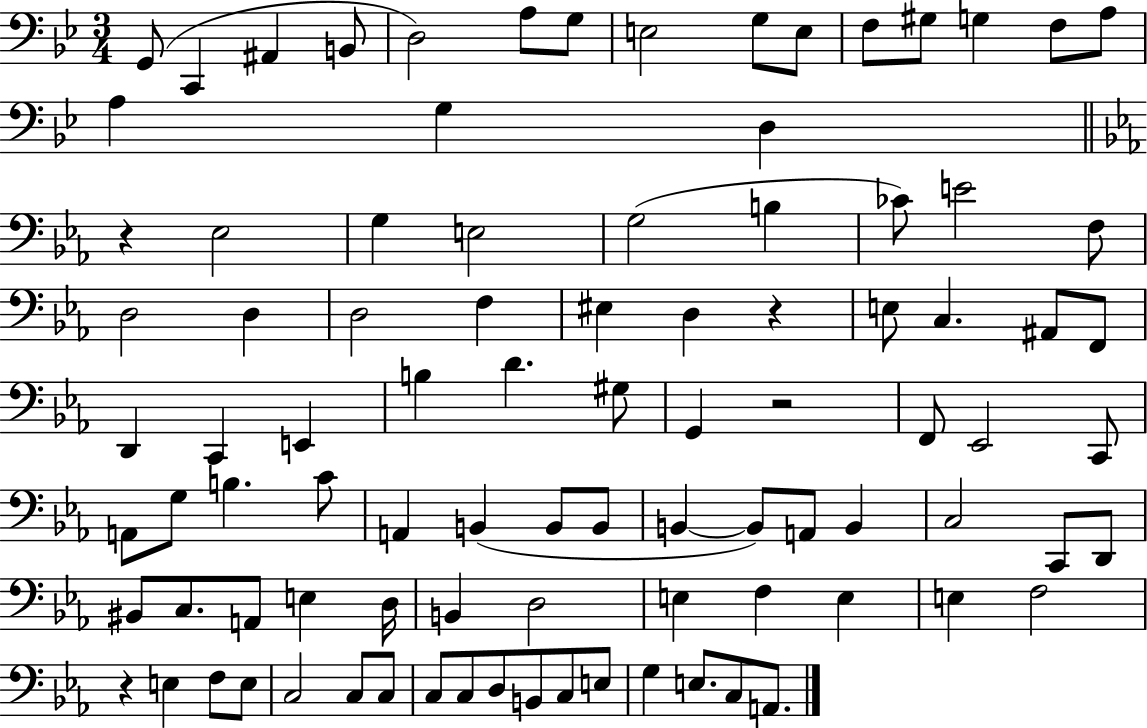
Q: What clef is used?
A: bass